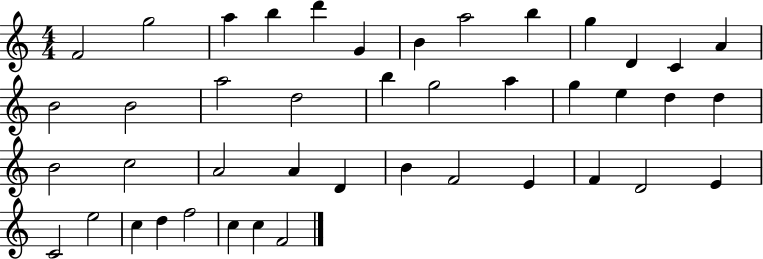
F4/h G5/h A5/q B5/q D6/q G4/q B4/q A5/h B5/q G5/q D4/q C4/q A4/q B4/h B4/h A5/h D5/h B5/q G5/h A5/q G5/q E5/q D5/q D5/q B4/h C5/h A4/h A4/q D4/q B4/q F4/h E4/q F4/q D4/h E4/q C4/h E5/h C5/q D5/q F5/h C5/q C5/q F4/h